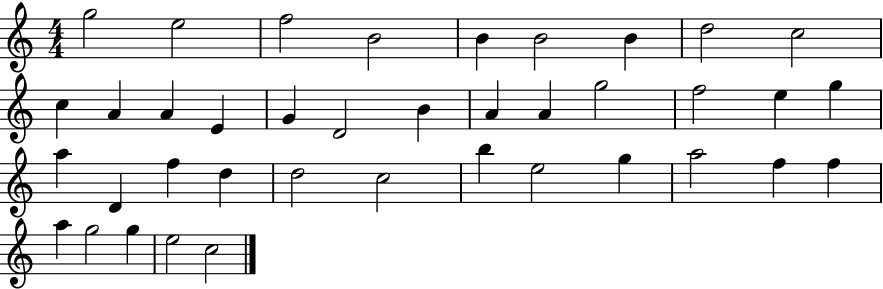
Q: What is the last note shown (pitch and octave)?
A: C5